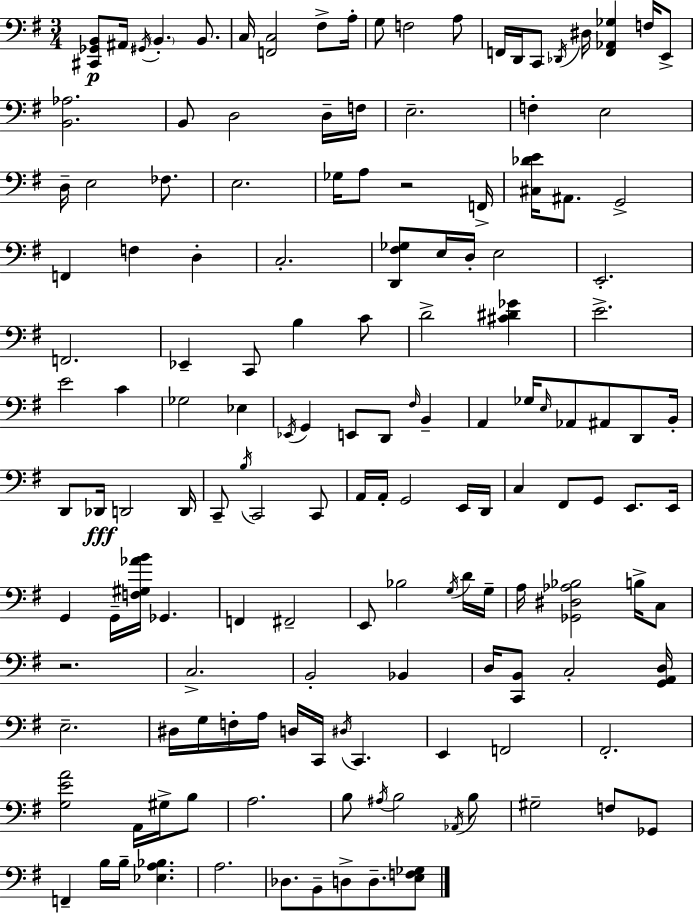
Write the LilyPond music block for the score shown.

{
  \clef bass
  \numericTimeSignature
  \time 3/4
  \key e \minor
  <cis, ges, b,>8\p ais,16 \acciaccatura { gis,16 } \parenthesize b,4.-. b,8. | c16 <f, c>2 fis8-> a16-. | g8 f2 a8 | f,16 d,16 c,8 \acciaccatura { des,16 } dis16 <f, aes, ges>4 f16 e,8-> | \break <b, aes>2. | b,8 d2 d16-- f16 | e2.-- | f4-. e2 | \break d16-- e2 fes8. | e2. | ges16 a8 r2 f,16-> | <cis des' e'>16 ais,8. g,2-> | \break f,4 f4 d4-. | c2.-. | <d, fis ges>8 e16 d16-. e2 | e,2.-. | \break f,2. | ees,4-- c,8 b4 c'8 | d'2-> <cis' dis' ges'>4 | e'2.-> | \break e'2 c'4 | ges2 ees4 | \acciaccatura { ees,16 } g,4 e,8 d,8 \grace { fis16 } b,4-- | a,4 ges16 \grace { e16 } aes,8 ais,8 d,8 b,16-. | \break d,8 des,16\fff d,2 d,16 | c,8-- \acciaccatura { b16 } c,2 c,8 | a,16 a,16-. g,2 e,16 d,16 | c4 fis,8 g,8 e,8. e,16 | \break g,4 g,16-- <f gis aes' b'>16 ges,4. | f,4 fis,2-- | e,8 bes2 \acciaccatura { g16 } d'16 g16-- | a16 <ges, dis aes bes>2 b16-> c8 | \break r2. | c2.-> | b,2-. bes,4 | d16 <c, b,>8 c2-. <g, a, d>16 | \break e2.-- | dis16 g16 f16-. a16 d16 c,16 \acciaccatura { dis16 } c,4. | e,4 f,2 | fis,2.-. | \break <g e' a'>2 a,16 gis16-> b8 | a2. | b8 \acciaccatura { ais16 } b2 \acciaccatura { aes,16 } b8 | gis2-- f8 ges,8 | \break f,4-- b16 b16-- <ees a bes>4. | a2. | des8. b,8-- d8-> d8.-- <e f ges>8 | \bar "|."
}